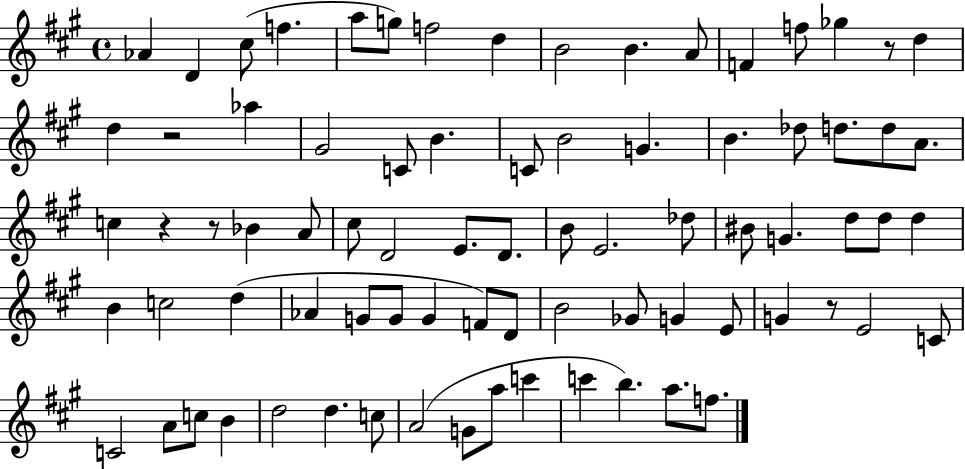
Ab4/q D4/q C#5/e F5/q. A5/e G5/e F5/h D5/q B4/h B4/q. A4/e F4/q F5/e Gb5/q R/e D5/q D5/q R/h Ab5/q G#4/h C4/e B4/q. C4/e B4/h G4/q. B4/q. Db5/e D5/e. D5/e A4/e. C5/q R/q R/e Bb4/q A4/e C#5/e D4/h E4/e. D4/e. B4/e E4/h. Db5/e B#4/e G4/q. D5/e D5/e D5/q B4/q C5/h D5/q Ab4/q G4/e G4/e G4/q F4/e D4/e B4/h Gb4/e G4/q E4/e G4/q R/e E4/h C4/e C4/h A4/e C5/e B4/q D5/h D5/q. C5/e A4/h G4/e A5/e C6/q C6/q B5/q. A5/e. F5/e.